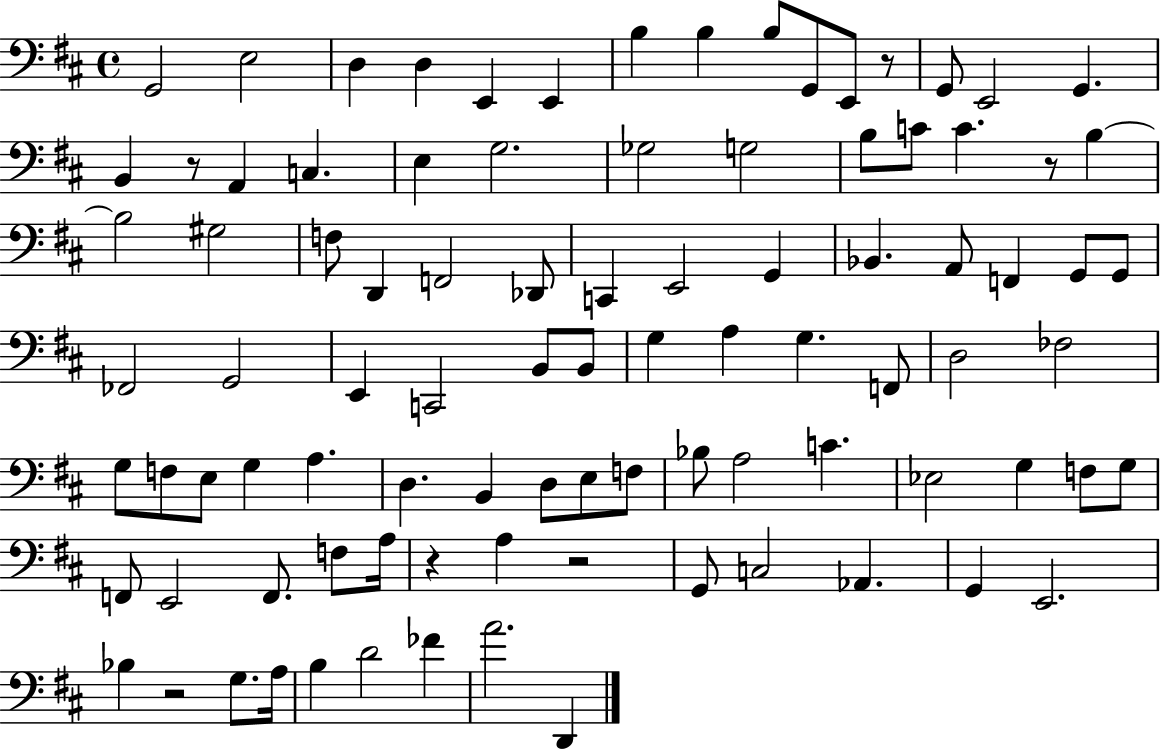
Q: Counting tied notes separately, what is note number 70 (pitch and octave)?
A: E2